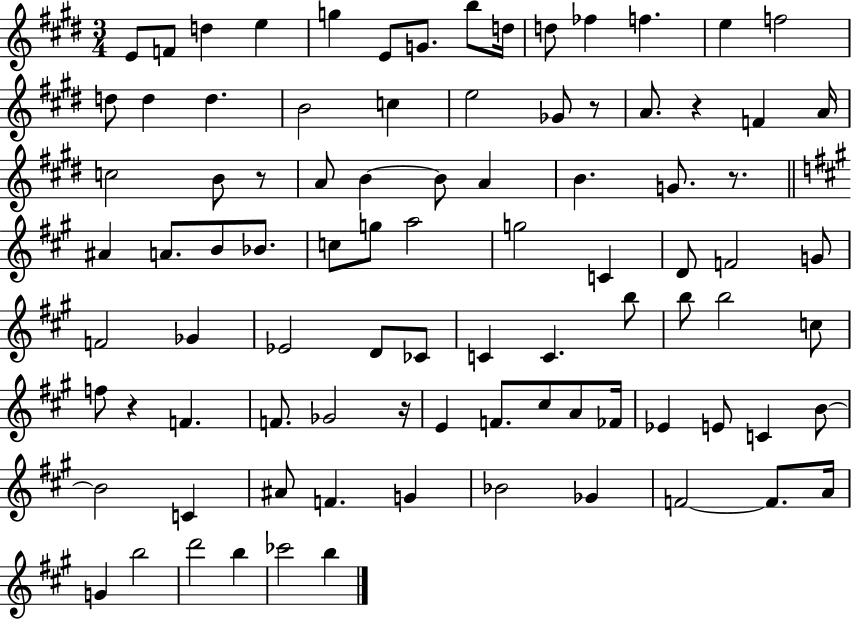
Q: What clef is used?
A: treble